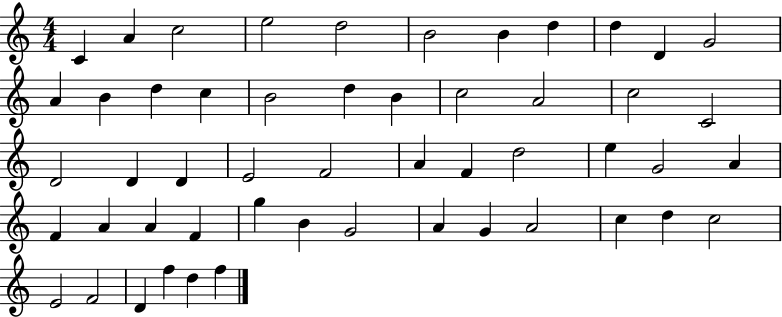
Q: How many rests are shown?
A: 0